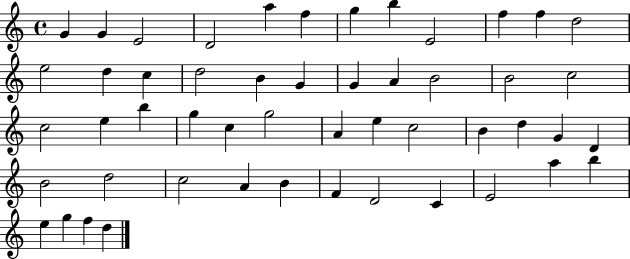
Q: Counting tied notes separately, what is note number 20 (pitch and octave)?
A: A4